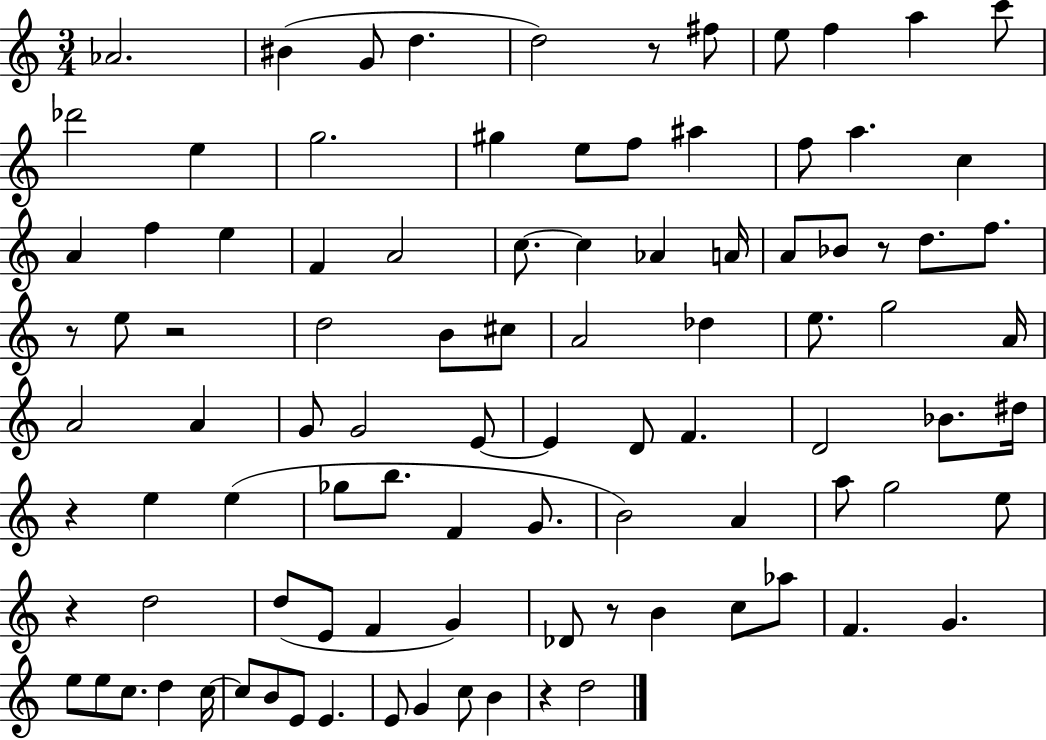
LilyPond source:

{
  \clef treble
  \numericTimeSignature
  \time 3/4
  \key c \major
  aes'2. | bis'4( g'8 d''4. | d''2) r8 fis''8 | e''8 f''4 a''4 c'''8 | \break des'''2 e''4 | g''2. | gis''4 e''8 f''8 ais''4 | f''8 a''4. c''4 | \break a'4 f''4 e''4 | f'4 a'2 | c''8.~ c''4 aes'4 a'16 | a'8 bes'8 r8 d''8. f''8. | \break r8 e''8 r2 | d''2 b'8 cis''8 | a'2 des''4 | e''8. g''2 a'16 | \break a'2 a'4 | g'8 g'2 e'8~ | e'4 d'8 f'4. | d'2 bes'8. dis''16 | \break r4 e''4 e''4( | ges''8 b''8. f'4 g'8. | b'2) a'4 | a''8 g''2 e''8 | \break r4 d''2 | d''8( e'8 f'4 g'4) | des'8 r8 b'4 c''8 aes''8 | f'4. g'4. | \break e''8 e''8 c''8. d''4 c''16~ | c''8 b'8 e'8 e'4. | e'8 g'4 c''8 b'4 | r4 d''2 | \break \bar "|."
}